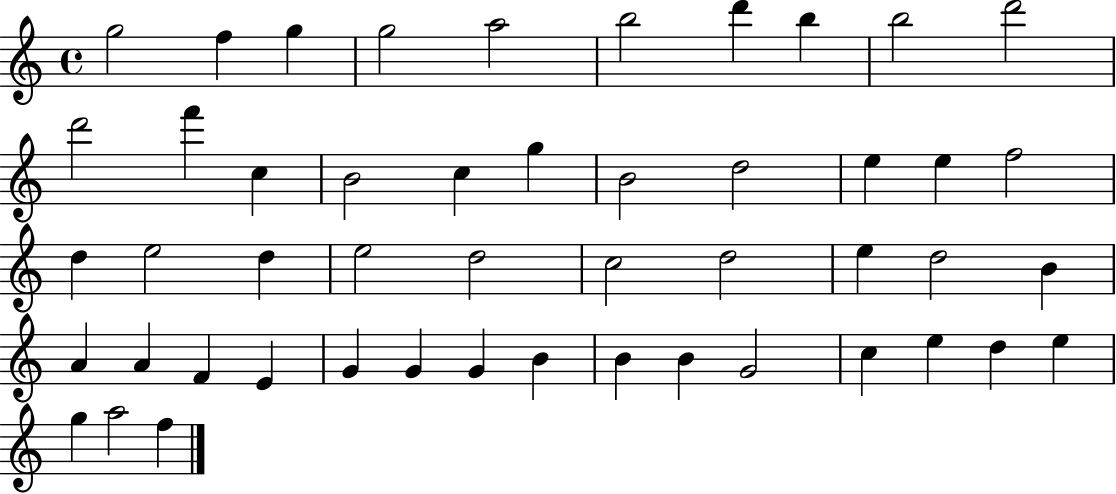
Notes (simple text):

G5/h F5/q G5/q G5/h A5/h B5/h D6/q B5/q B5/h D6/h D6/h F6/q C5/q B4/h C5/q G5/q B4/h D5/h E5/q E5/q F5/h D5/q E5/h D5/q E5/h D5/h C5/h D5/h E5/q D5/h B4/q A4/q A4/q F4/q E4/q G4/q G4/q G4/q B4/q B4/q B4/q G4/h C5/q E5/q D5/q E5/q G5/q A5/h F5/q